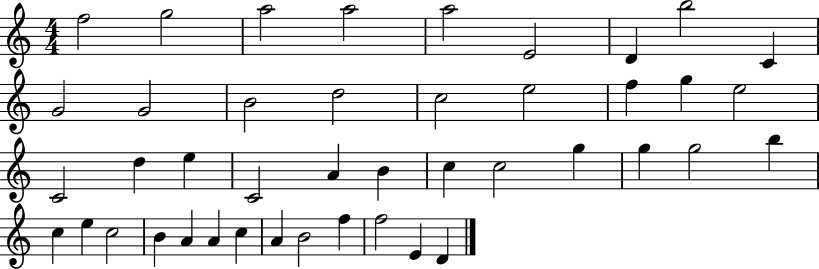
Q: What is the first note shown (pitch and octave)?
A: F5